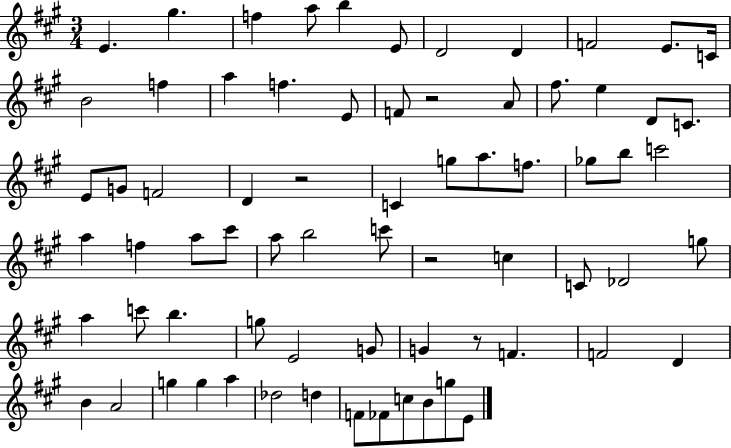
E4/q. G#5/q. F5/q A5/e B5/q E4/e D4/h D4/q F4/h E4/e. C4/s B4/h F5/q A5/q F5/q. E4/e F4/e R/h A4/e F#5/e. E5/q D4/e C4/e. E4/e G4/e F4/h D4/q R/h C4/q G5/e A5/e. F5/e. Gb5/e B5/e C6/h A5/q F5/q A5/e C#6/e A5/e B5/h C6/e R/h C5/q C4/e Db4/h G5/e A5/q C6/e B5/q. G5/e E4/h G4/e G4/q R/e F4/q. F4/h D4/q B4/q A4/h G5/q G5/q A5/q Db5/h D5/q F4/e Fb4/e C5/e B4/e G5/e E4/e